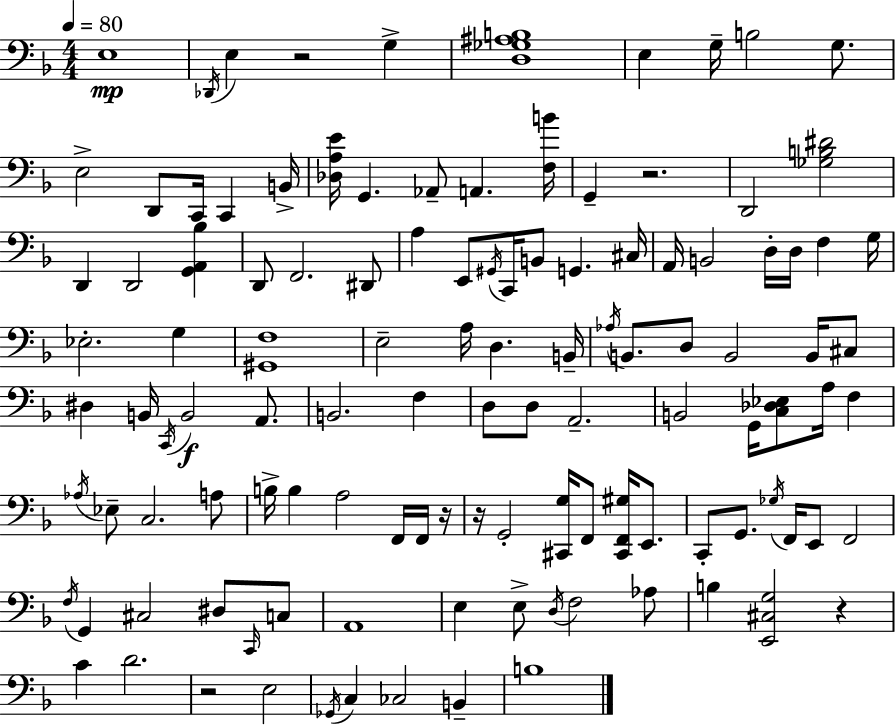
{
  \clef bass
  \numericTimeSignature
  \time 4/4
  \key f \major
  \tempo 4 = 80
  e1\mp | \acciaccatura { des,16 } e4 r2 g4-> | <d ges ais b>1 | e4 g16-- b2 g8. | \break e2-> d,8 c,16 c,4 b,16-> | <des a e'>16 g,4. aes,8-- a,4. <f b'>16 | g,4-- r2. | d,2 <ges b dis'>2 | \break d,4 d,2 <g, a, bes>4 | d,8 f,2. dis,8 | a4 e,8 \acciaccatura { gis,16 } c,16 b,8 g,4. cis16 | a,16 b,2 d16-. d16 f4 g16 | \break ees2.-. g4 | <gis, f>1 | e2-- a16 d4. b,16-- | \acciaccatura { aes16 } b,8. d8 b,2 b,16 cis8 | \break dis4 b,16 \acciaccatura { c,16 }\f b,2 a,8. | b,2. f4 | d8 d8 a,2.-- | b,2 g,16 <c des ees>8 a16 f4 | \break \acciaccatura { aes16 } ees8-- c2. a8 | b16-> b4 a2 f,16 f,16 r16 | r16 g,2-. <cis, g>16 f,8 <cis, f, gis>16 e,8. | c,8-. g,8. \acciaccatura { ges16 } f,16 e,8 f,2 | \break \acciaccatura { f16 } g,4 cis2 dis8 \grace { c,16 } c8 | a,1 | e4 e8-> \acciaccatura { d16 } f2 aes8 | b4 <e, cis g>2 r4 | \break c'4 d'2. | r2 e2 | \acciaccatura { ges,16 } c4 ces2 b,4-- | b1 | \break \bar "|."
}